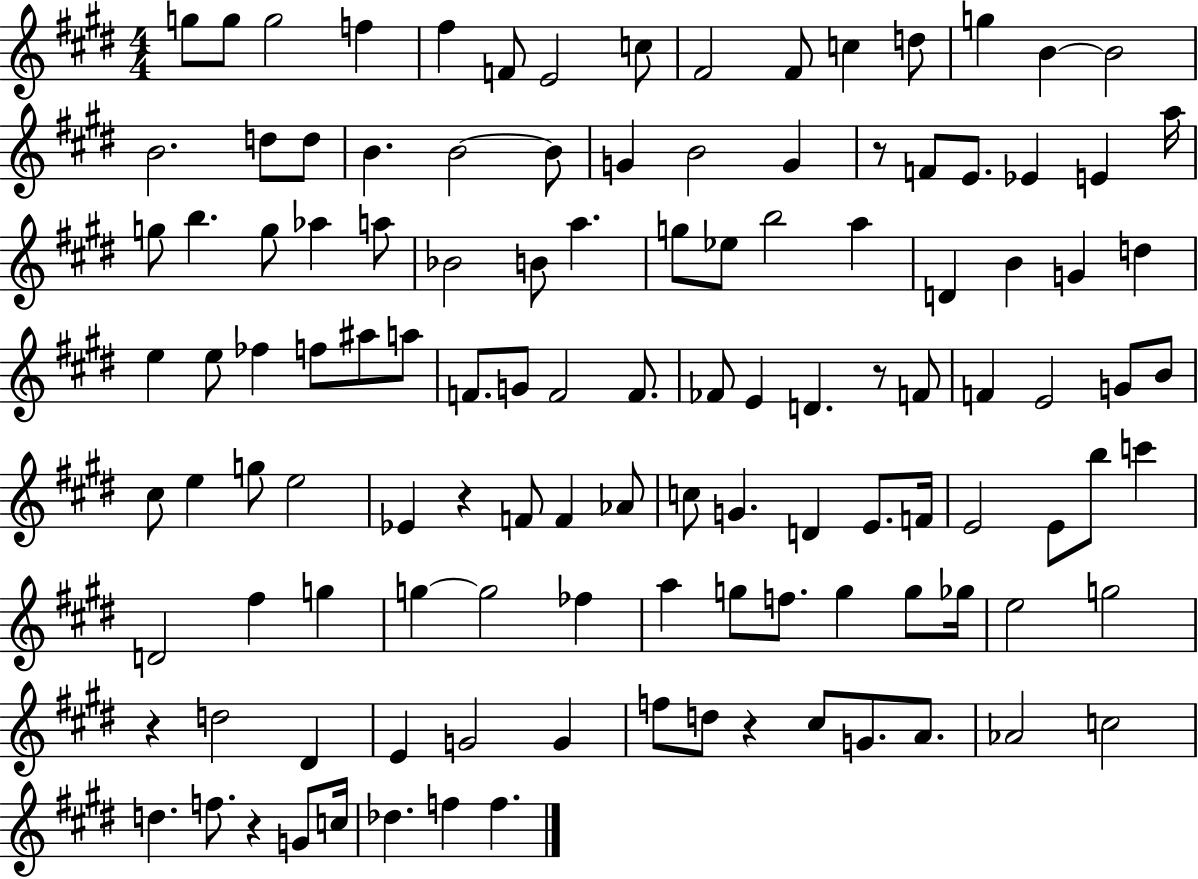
G5/e G5/e G5/h F5/q F#5/q F4/e E4/h C5/e F#4/h F#4/e C5/q D5/e G5/q B4/q B4/h B4/h. D5/e D5/e B4/q. B4/h B4/e G4/q B4/h G4/q R/e F4/e E4/e. Eb4/q E4/q A5/s G5/e B5/q. G5/e Ab5/q A5/e Bb4/h B4/e A5/q. G5/e Eb5/e B5/h A5/q D4/q B4/q G4/q D5/q E5/q E5/e Fb5/q F5/e A#5/e A5/e F4/e. G4/e F4/h F4/e. Fb4/e E4/q D4/q. R/e F4/e F4/q E4/h G4/e B4/e C#5/e E5/q G5/e E5/h Eb4/q R/q F4/e F4/q Ab4/e C5/e G4/q. D4/q E4/e. F4/s E4/h E4/e B5/e C6/q D4/h F#5/q G5/q G5/q G5/h Fb5/q A5/q G5/e F5/e. G5/q G5/e Gb5/s E5/h G5/h R/q D5/h D#4/q E4/q G4/h G4/q F5/e D5/e R/q C#5/e G4/e. A4/e. Ab4/h C5/h D5/q. F5/e. R/q G4/e C5/s Db5/q. F5/q F5/q.